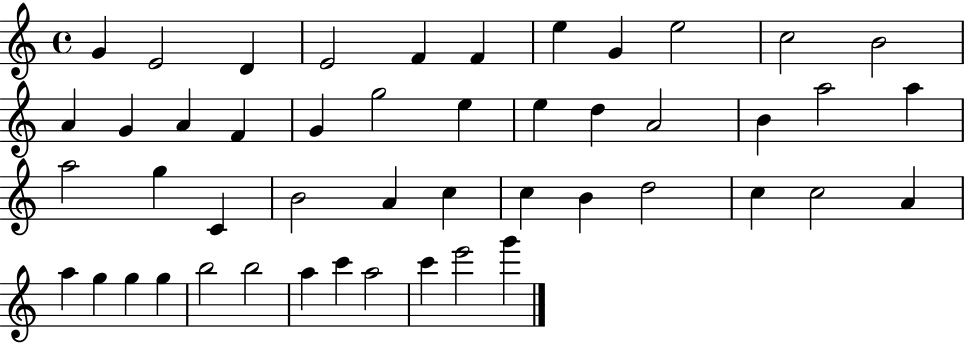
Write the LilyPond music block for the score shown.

{
  \clef treble
  \time 4/4
  \defaultTimeSignature
  \key c \major
  g'4 e'2 d'4 | e'2 f'4 f'4 | e''4 g'4 e''2 | c''2 b'2 | \break a'4 g'4 a'4 f'4 | g'4 g''2 e''4 | e''4 d''4 a'2 | b'4 a''2 a''4 | \break a''2 g''4 c'4 | b'2 a'4 c''4 | c''4 b'4 d''2 | c''4 c''2 a'4 | \break a''4 g''4 g''4 g''4 | b''2 b''2 | a''4 c'''4 a''2 | c'''4 e'''2 g'''4 | \break \bar "|."
}